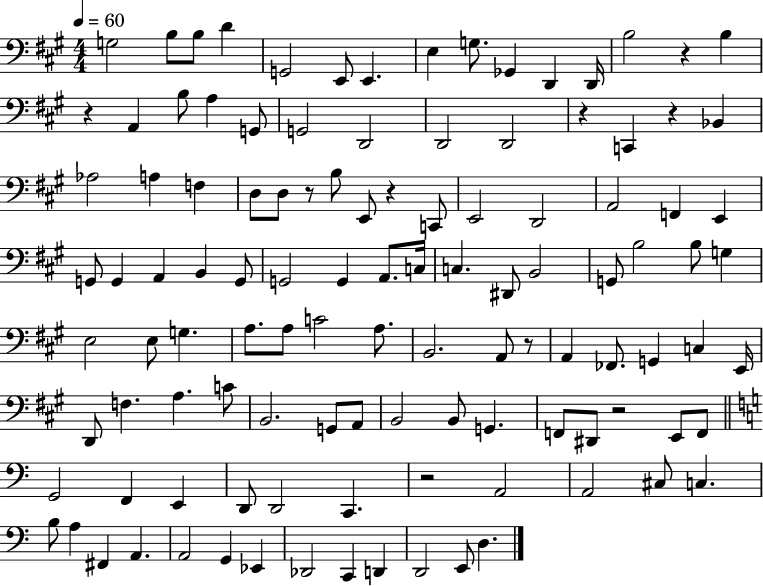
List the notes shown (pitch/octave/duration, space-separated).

G3/h B3/e B3/e D4/q G2/h E2/e E2/q. E3/q G3/e. Gb2/q D2/q D2/s B3/h R/q B3/q R/q A2/q B3/e A3/q G2/e G2/h D2/h D2/h D2/h R/q C2/q R/q Bb2/q Ab3/h A3/q F3/q D3/e D3/e R/e B3/e E2/e R/q C2/e E2/h D2/h A2/h F2/q E2/q G2/e G2/q A2/q B2/q G2/e G2/h G2/q A2/e. C3/s C3/q. D#2/e B2/h G2/e B3/h B3/e G3/q E3/h E3/e G3/q. A3/e. A3/e C4/h A3/e. B2/h. A2/e R/e A2/q Fb2/e. G2/q C3/q E2/s D2/e F3/q. A3/q. C4/e B2/h. G2/e A2/e B2/h B2/e G2/q. F2/e D#2/e R/h E2/e F2/e G2/h F2/q E2/q D2/e D2/h C2/q. R/h A2/h A2/h C#3/e C3/q. B3/e A3/q F#2/q A2/q. A2/h G2/q Eb2/q Db2/h C2/q D2/q D2/h E2/e D3/q.